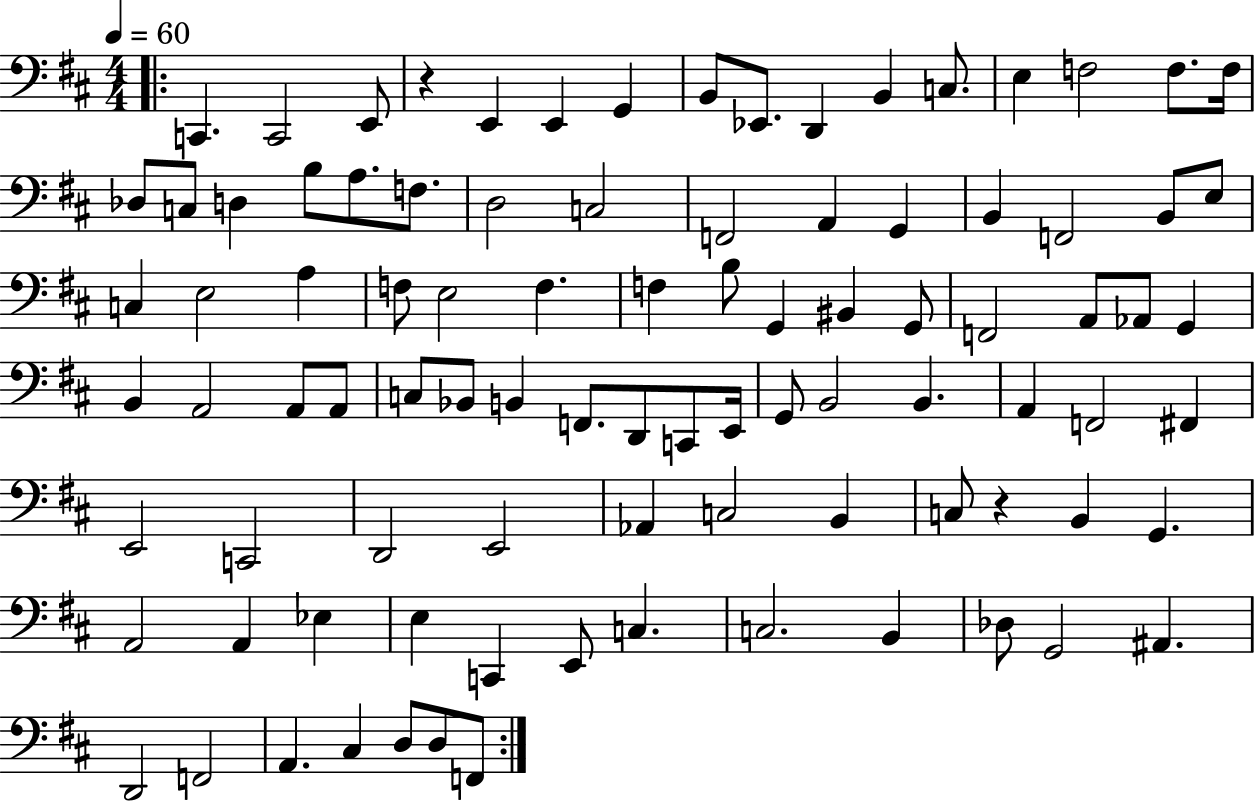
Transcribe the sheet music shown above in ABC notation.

X:1
T:
M:4/4
L:1/8
Q:1/4=60
K:D clef=bass
|: =C,,3 =C,,4 E,, | z2 E,,2 E,,2 G,,2 | B,, _E,,3/2 D,,2 B,,2 =C,3/2 | E,2 =F,4 =F,3/2 =F,/2 |
_D, =C, =D,2 B, A,3/2 =F,3/2 | D,4 =C,4 | =F,,4 A,,2 G,,2 | B,,2 =F,,4 B,, E, |
=C,2 E,4 A,2 | =F, E,4 =F,3 | =F,2 B, G,,2 ^B,,2 G,, | =F,,4 A,, _A,, G,,2 |
B,,2 A,,4 A,, A,, | =C, _B,, =B,,2 =F,,3/2 D,, =C,, E,,/2 | G,, B,,4 B,,3 | A,,2 =F,,4 ^F,,2 |
E,,4 =C,,4 | D,,4 E,,4 | _A,,2 =C,4 B,,2 | =C, z2 B,,2 G,,3 |
A,,4 A,,2 _E,2 | E,2 =C,,2 E,, =C,3 | =C,6 B,,2 | _D, G,,4 ^A,,3 |
D,,4 =F,,4 | A,,3 C,2 D, D, =F,, :|